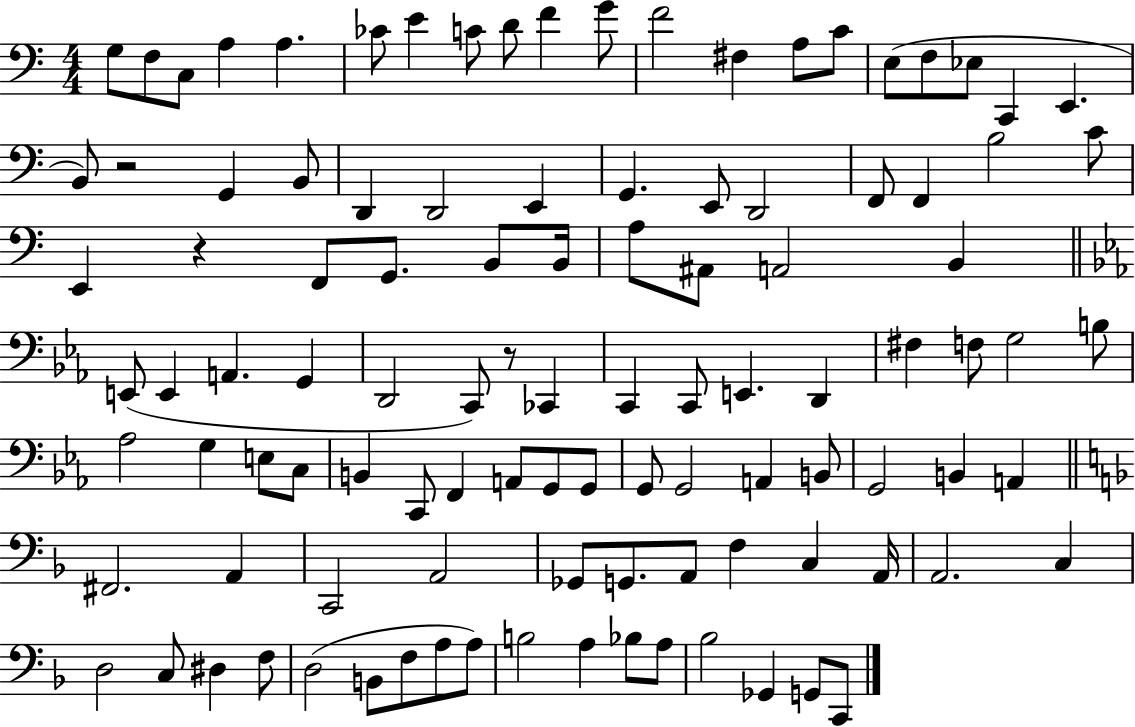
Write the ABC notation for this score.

X:1
T:
M:4/4
L:1/8
K:C clef=bass
G, F, C, A,2 A,3 | _C E2 =C D F2 G | F4 ^F,2 A, C | (E, F, _E, C,,2 =E,,3 |
B,,) z4 G,,2 B,, | D,,2 D,,4 E,,2 | G,,3 E,, D,,4 | F,, F,,2 B,4 C |
E,,2 z2 F,, G,,3/2 B,, B,,/2 | A, ^A,, =A,,4 B,,2 ||
K:Eb clef=bass
(=E,, =E,,2 =A,,3 G,,2 | D,,4 C,,) z _C,,2 | C,,2 C,, =E,,3 D,,2 | ^F,2 =F, G,4 =B, |
A,4 G,2 =E, C, | =B,,2 C,, F,,2 =A,, G,, G,, | G,, G,,4 =A,,2 =B,, | G,,4 =B,,2 =A,,2 ||
K:F clef=bass
^F,,6 A,,2 | C,,4 A,,4 | _G,, =G,,3/2 A,, F,2 C,2 A,,/2 | A,,6 C,2 |
D,4 C, ^D,2 F, | (D,4 =B,, F, A, A,) | =B,4 A,2 _B, A, | B,4 _G,,2 =G,, C,, |]